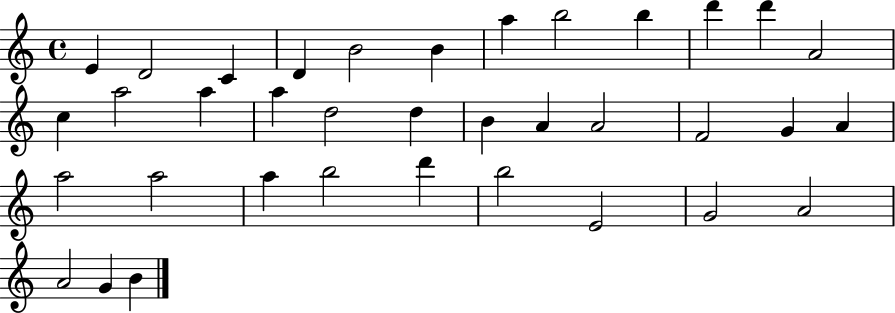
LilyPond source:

{
  \clef treble
  \time 4/4
  \defaultTimeSignature
  \key c \major
  e'4 d'2 c'4 | d'4 b'2 b'4 | a''4 b''2 b''4 | d'''4 d'''4 a'2 | \break c''4 a''2 a''4 | a''4 d''2 d''4 | b'4 a'4 a'2 | f'2 g'4 a'4 | \break a''2 a''2 | a''4 b''2 d'''4 | b''2 e'2 | g'2 a'2 | \break a'2 g'4 b'4 | \bar "|."
}